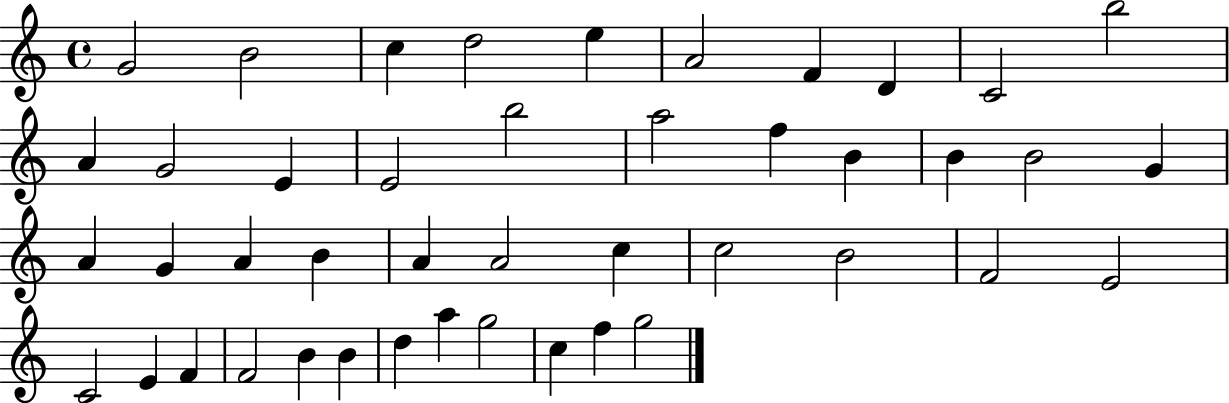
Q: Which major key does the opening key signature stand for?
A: C major